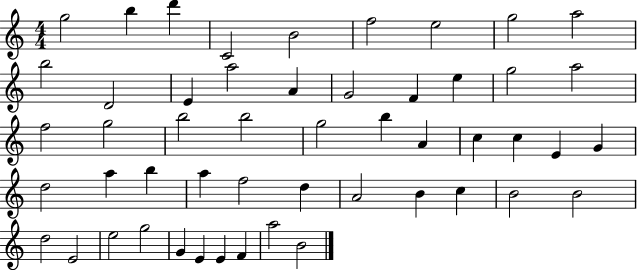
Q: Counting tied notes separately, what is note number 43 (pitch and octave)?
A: E4